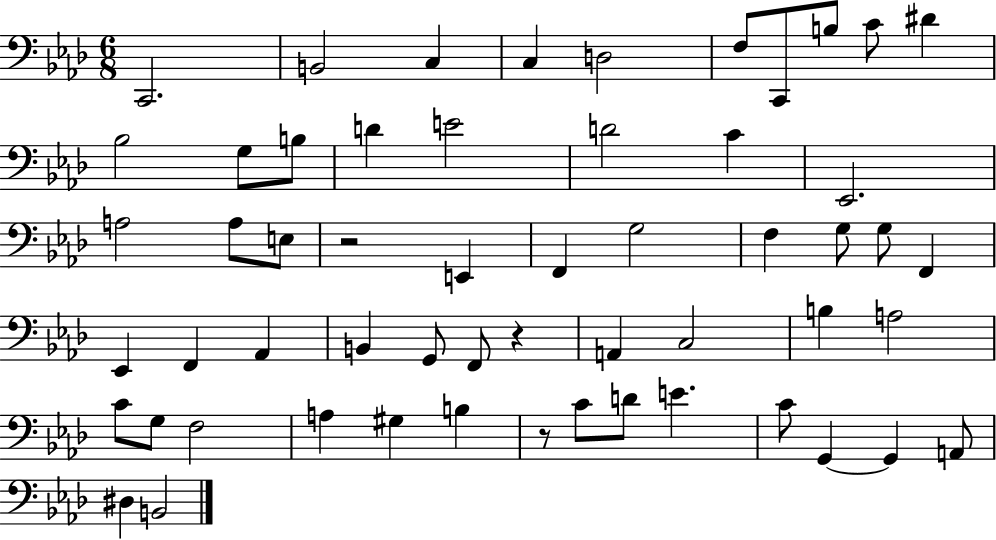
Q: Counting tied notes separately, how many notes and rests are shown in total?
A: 56